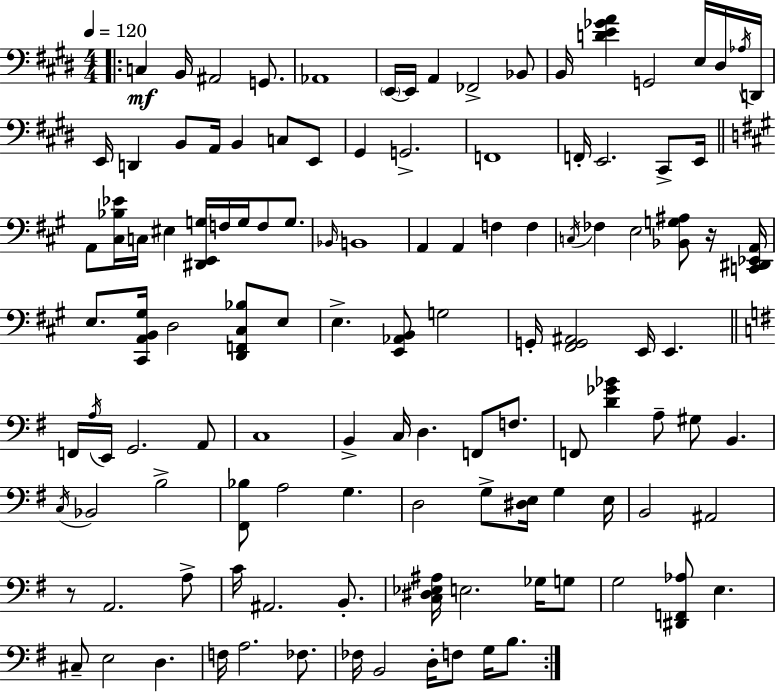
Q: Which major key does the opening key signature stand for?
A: E major